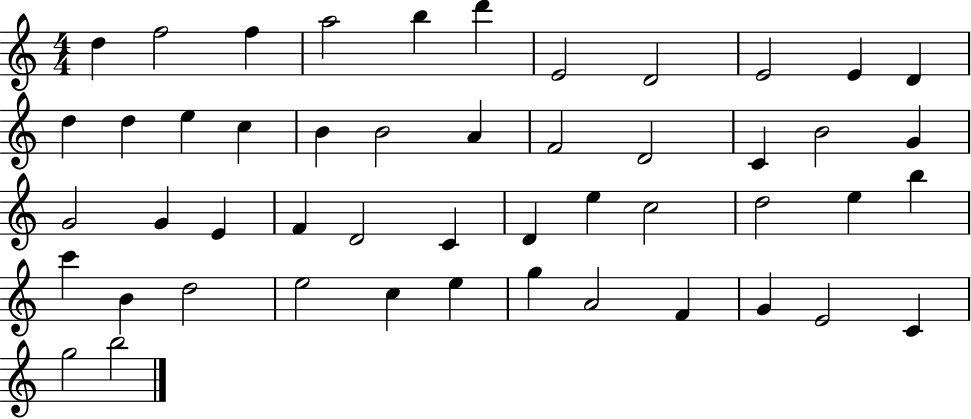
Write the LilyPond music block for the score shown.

{
  \clef treble
  \numericTimeSignature
  \time 4/4
  \key c \major
  d''4 f''2 f''4 | a''2 b''4 d'''4 | e'2 d'2 | e'2 e'4 d'4 | \break d''4 d''4 e''4 c''4 | b'4 b'2 a'4 | f'2 d'2 | c'4 b'2 g'4 | \break g'2 g'4 e'4 | f'4 d'2 c'4 | d'4 e''4 c''2 | d''2 e''4 b''4 | \break c'''4 b'4 d''2 | e''2 c''4 e''4 | g''4 a'2 f'4 | g'4 e'2 c'4 | \break g''2 b''2 | \bar "|."
}